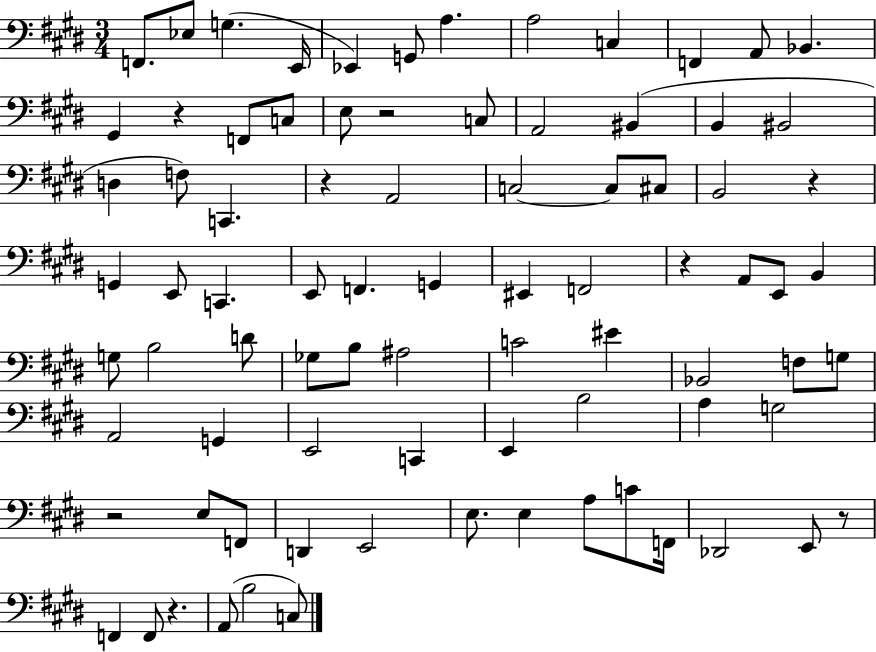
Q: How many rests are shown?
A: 8